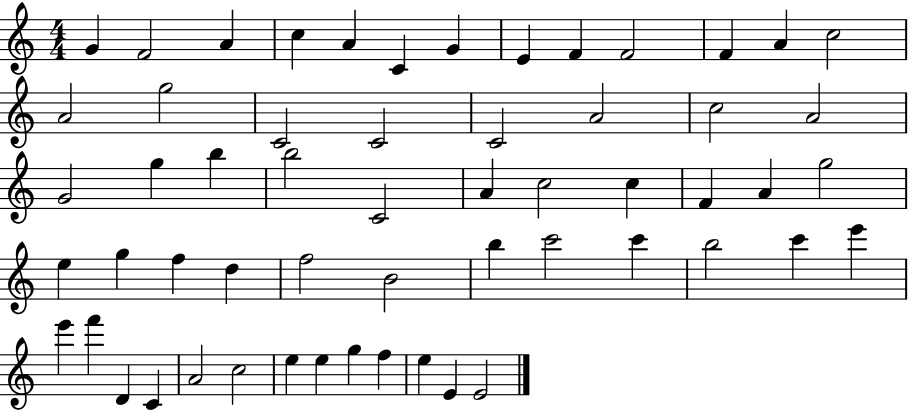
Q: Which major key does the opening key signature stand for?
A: C major